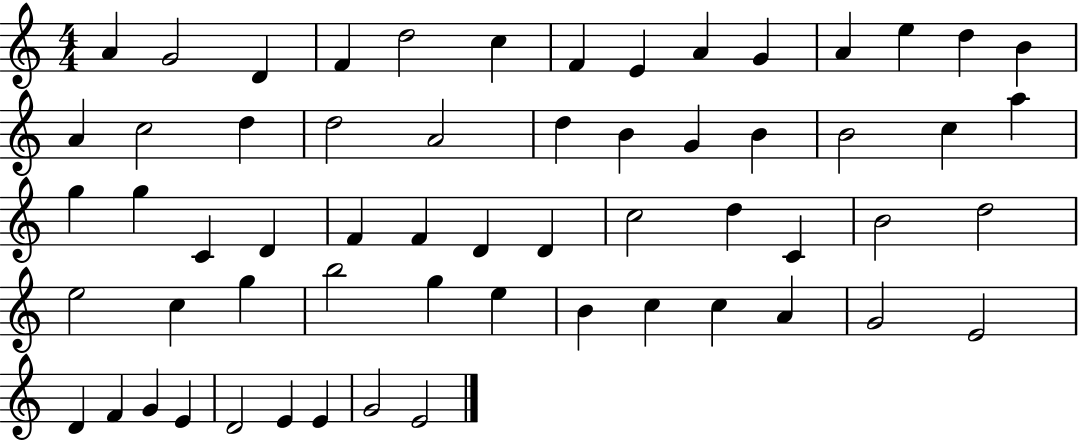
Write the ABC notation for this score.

X:1
T:
M:4/4
L:1/8
K:C
A2 G4 D2 | F2 d4 c2 | F2 E2 A2 G2 | A2 e2 d2 B2 |
A2 c4 d2 | d4 A4 | d2 B2 G2 B2 | B4 c2 a2 |
g2 g2 C2 D2 | F2 F2 D2 D2 | c4 d2 C2 | B4 d4 |
e4 c2 g2 | b4 g2 e2 | B2 c2 c2 A2 | G4 E4 |
D2 F2 G2 E2 | D4 E2 E2 | G4 E4 |]